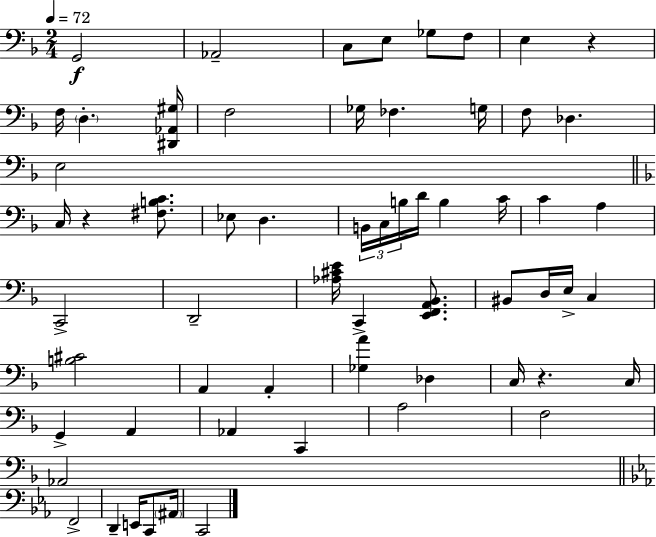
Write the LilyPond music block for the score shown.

{
  \clef bass
  \numericTimeSignature
  \time 2/4
  \key f \major
  \tempo 4 = 72
  g,2\f | aes,2-- | c8 e8 ges8 f8 | e4 r4 | \break f16 \parenthesize d4.-. <dis, aes, gis>16 | f2 | ges16 fes4. g16 | f8 des4. | \break e2 | \bar "||" \break \key f \major c16 r4 <fis b c'>8. | ees8 d4. | \tuplet 3/2 { b,16 c16 b16 } d'16 b4 c'16 | c'4 a4 | \break c,2-> | d,2-- | <aes cis' e'>16 c,4-> <e, f, a, bes,>8. | bis,8 d16 e16-> c4 | \break <b cis'>2 | a,4 a,4-. | <ges a'>4 des4 | c16 r4. c16 | \break g,4-> a,4 | aes,4 c,4 | a2 | f2 | \break aes,2 | \bar "||" \break \key ees \major f,2-> | d,4-- e,16 c,8 \parenthesize ais,16 | c,2 | \bar "|."
}